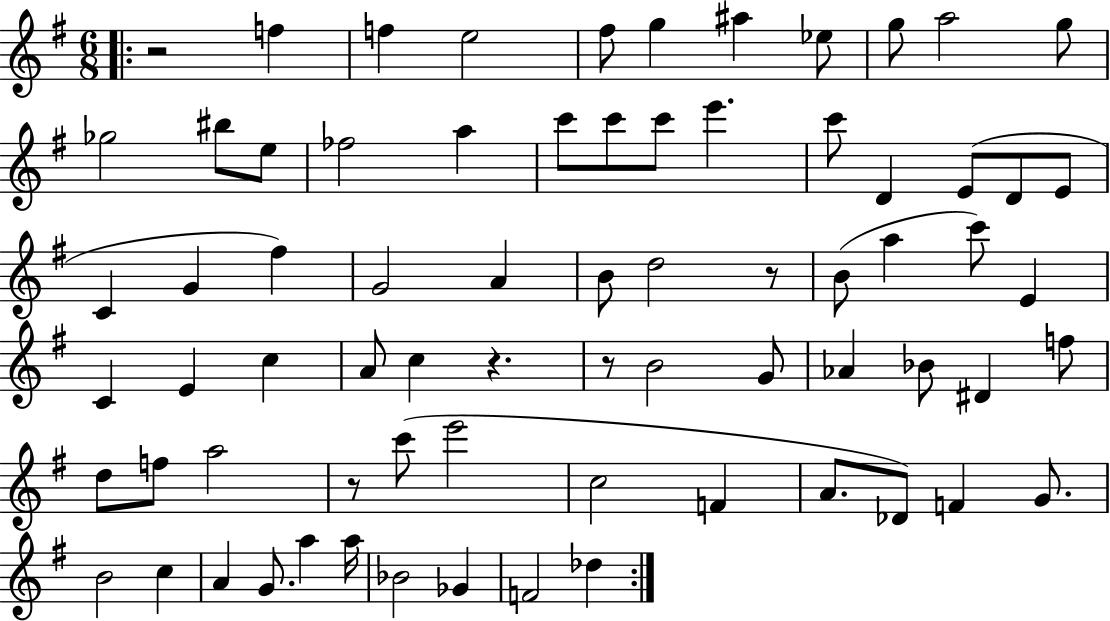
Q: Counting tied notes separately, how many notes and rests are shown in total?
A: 72